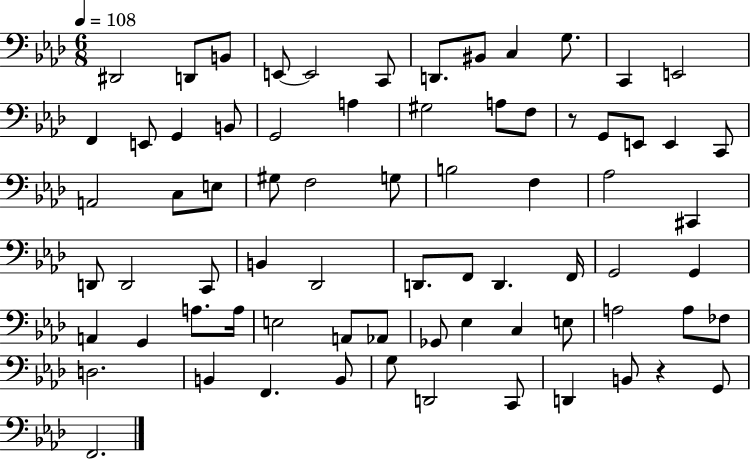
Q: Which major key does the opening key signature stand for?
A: Ab major